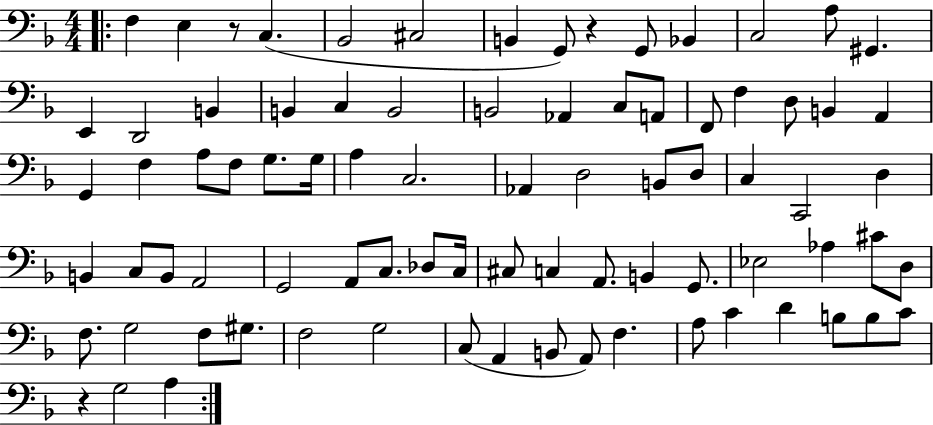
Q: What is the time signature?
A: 4/4